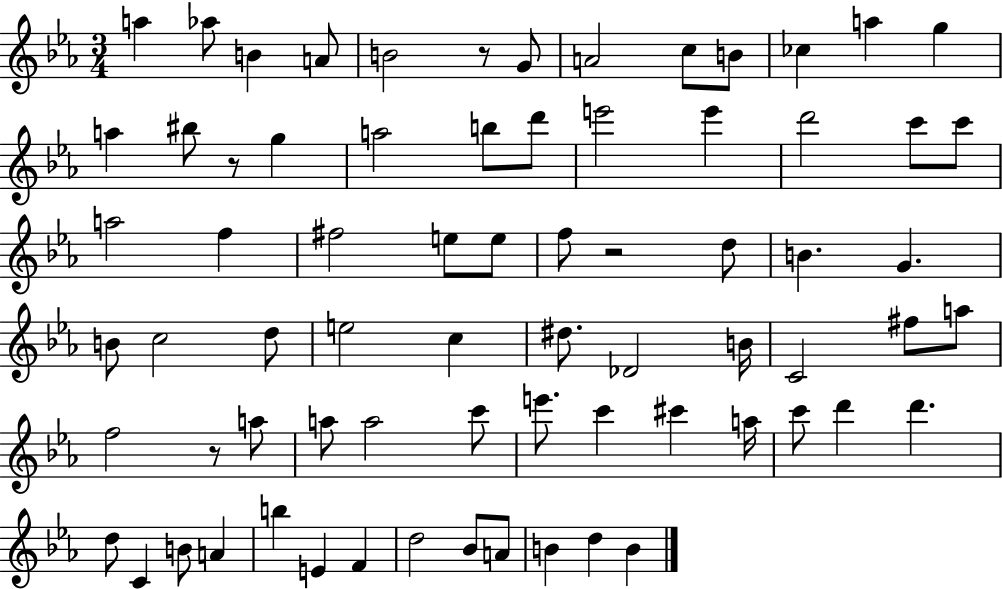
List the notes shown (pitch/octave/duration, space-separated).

A5/q Ab5/e B4/q A4/e B4/h R/e G4/e A4/h C5/e B4/e Cb5/q A5/q G5/q A5/q B#5/e R/e G5/q A5/h B5/e D6/e E6/h E6/q D6/h C6/e C6/e A5/h F5/q F#5/h E5/e E5/e F5/e R/h D5/e B4/q. G4/q. B4/e C5/h D5/e E5/h C5/q D#5/e. Db4/h B4/s C4/h F#5/e A5/e F5/h R/e A5/e A5/e A5/h C6/e E6/e. C6/q C#6/q A5/s C6/e D6/q D6/q. D5/e C4/q B4/e A4/q B5/q E4/q F4/q D5/h Bb4/e A4/e B4/q D5/q B4/q